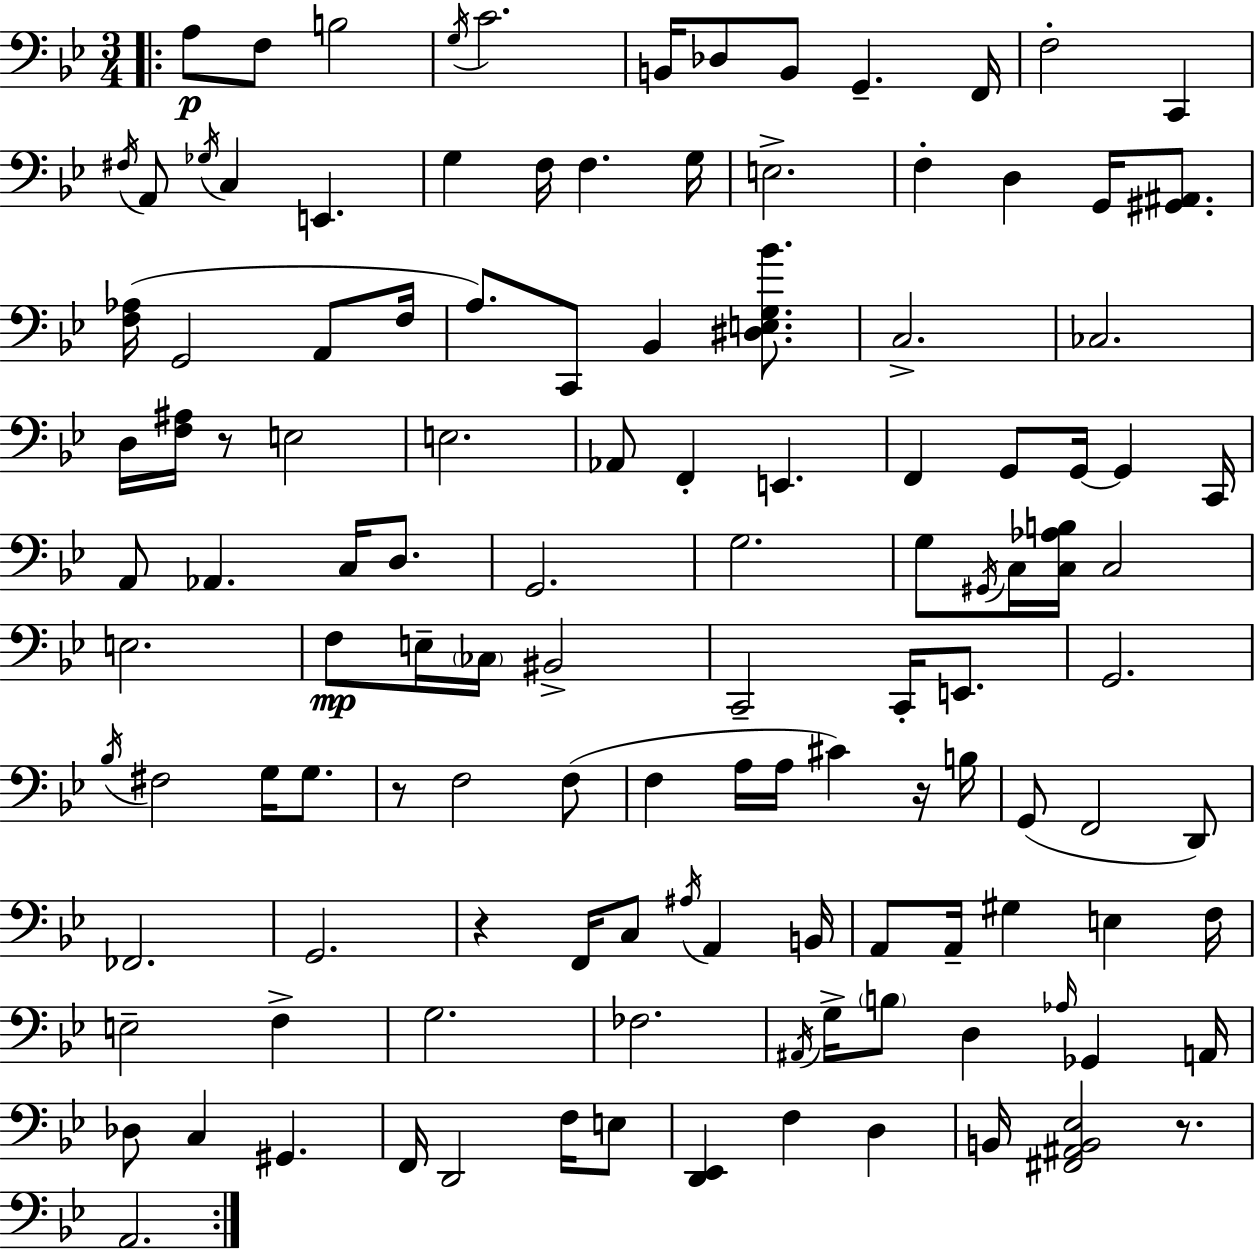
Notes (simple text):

A3/e F3/e B3/h {G3/s} C4/h. B2/s Db3/e B2/e G2/q. F2/s F3/h C2/q {F#3/s} A2/e {Gb3/s} C3/q E2/q. G3/q F3/s F3/q. G3/s E3/h. F3/q D3/q G2/s [G#2,A#2]/e. [F3,Ab3]/s G2/h A2/e F3/s A3/e. C2/e Bb2/q [D#3,E3,G3,Bb4]/e. C3/h. Cb3/h. D3/s [F3,A#3]/s R/e E3/h E3/h. Ab2/e F2/q E2/q. F2/q G2/e G2/s G2/q C2/s A2/e Ab2/q. C3/s D3/e. G2/h. G3/h. G3/e {G#2/s} C3/s [C3,Ab3,B3]/s C3/h E3/h. F3/e E3/s Cb3/s B#2/h C2/h C2/s E2/e. G2/h. {Bb3/s} F#3/h G3/s G3/e. R/e F3/h F3/e F3/q A3/s A3/s C#4/q R/s B3/s G2/e F2/h D2/e Fb2/h. G2/h. R/q F2/s C3/e {A#3/s} A2/q B2/s A2/e A2/s G#3/q E3/q F3/s E3/h F3/q G3/h. Fb3/h. {A#2/s} G3/s B3/e D3/q {Ab3/s} Gb2/q A2/s Db3/e C3/q G#2/q. F2/s D2/h F3/s E3/e [D2,Eb2]/q F3/q D3/q B2/s [F#2,A#2,B2,Eb3]/h R/e. A2/h.